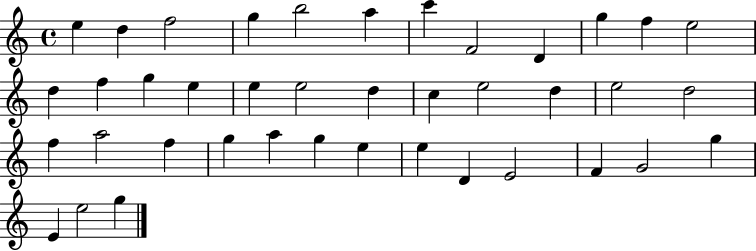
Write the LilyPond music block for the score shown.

{
  \clef treble
  \time 4/4
  \defaultTimeSignature
  \key c \major
  e''4 d''4 f''2 | g''4 b''2 a''4 | c'''4 f'2 d'4 | g''4 f''4 e''2 | \break d''4 f''4 g''4 e''4 | e''4 e''2 d''4 | c''4 e''2 d''4 | e''2 d''2 | \break f''4 a''2 f''4 | g''4 a''4 g''4 e''4 | e''4 d'4 e'2 | f'4 g'2 g''4 | \break e'4 e''2 g''4 | \bar "|."
}